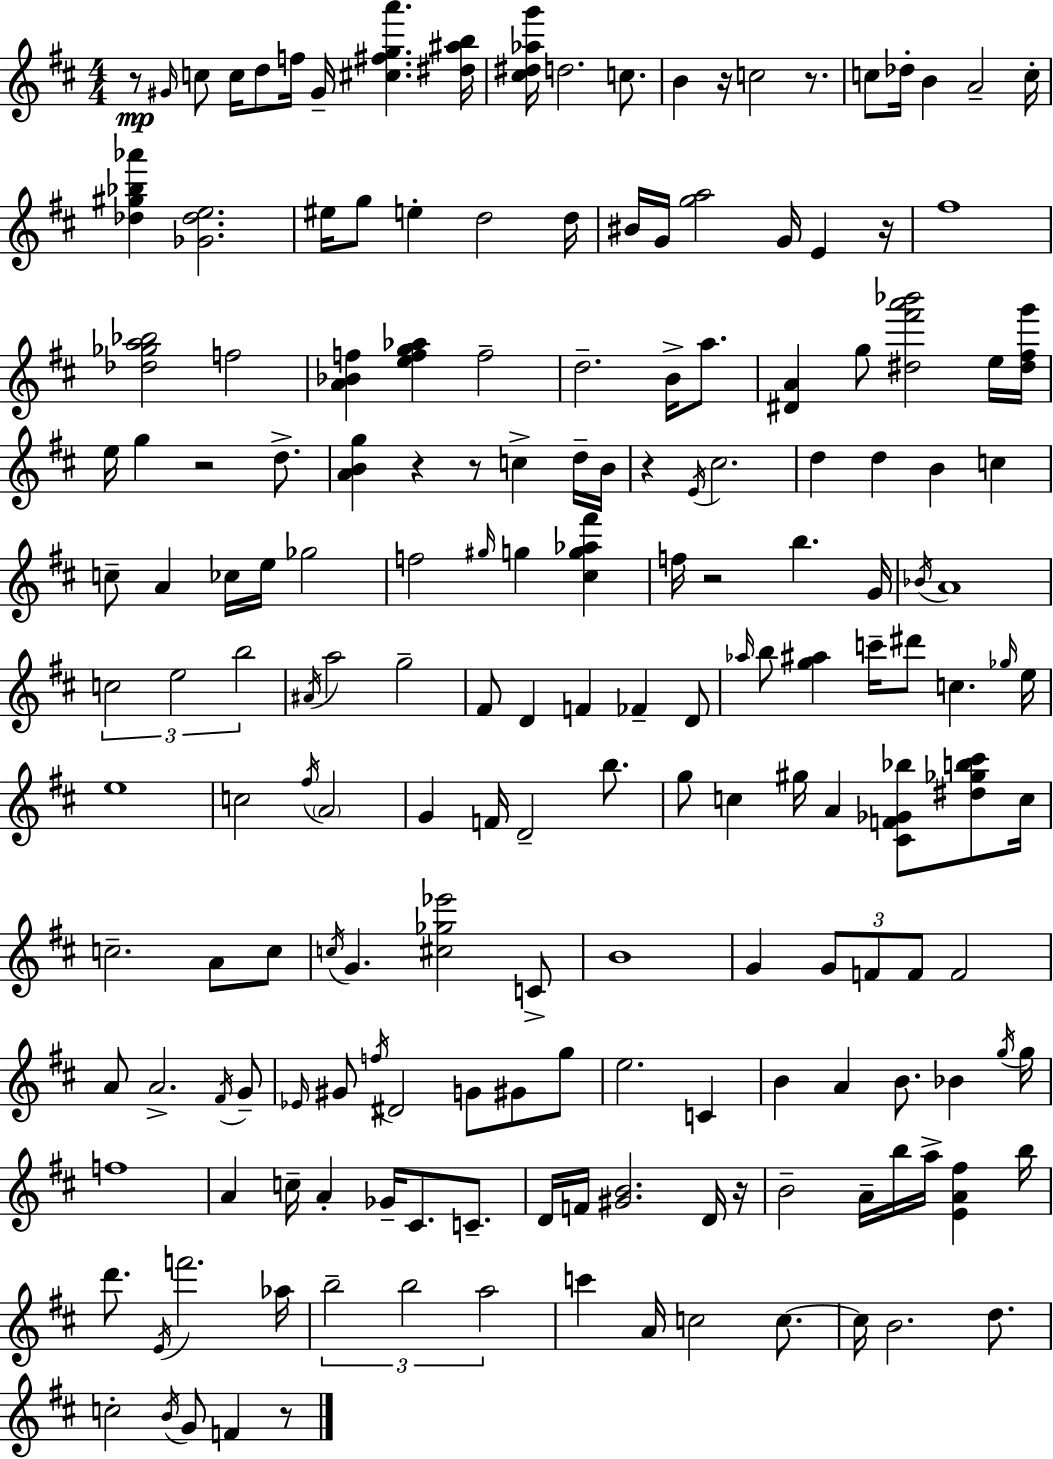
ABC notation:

X:1
T:
M:4/4
L:1/8
K:D
!mp!z {^G/2} =c =c/2 d =f/2 !tenuto!^G/2 [^c^f=ga']3 [^d^ab]/2 | [c^d_ag']/2 =d6 =c3/2 | B2 z/2 =c4 z3/2 | =c ._d/2 B2 !tenuto!A4 .=c/2 |
[_d^g_b_a']2 [_G_de]6 | ^e/2 g .=e2 d4 d/2 | ^B/2 G/2 [ga]4 G/2 E2 z/2 | f8 |
[_d_ga_b]4 =f4 | [A_B=f]2 [e=fg_a]2 !tenuto!=f4 | !tenuto!d6 !accent!B/2 a3/2 | [^DA]2 g [^df'a'_b']4 e/2 [^dfg']/2 |
e/2 g2 z4 !accent!d3/2 | [ABg]2 z2 z !accent!=c2 !tenuto!d/2 B/2 | z2 {/E/2} c6 | d2 d2 B2 =c2 |
!tenuto!=c A2 _c/2 e/2 _g4 | =f4 {^g/2} =g2 [c=g_a^f']2 | =f/2 z4 b3 G/2 | {/_B/2} A8 |
(3=c4 e4 b4 | {/^A/2} =a4 !tenuto!g4 | F D2 =F2 !tenuto!_F2 D | {_a/2} b [g^a]2 !tenuto!=c'/2 ^d' =c3 {_g/2} e/2 |
e8 | =c4 {/f/2} A4 | G2 =F/2 !tenuto!D4 b3/2 | g =c2 ^g/2 A2 [^C=F_G_b] [^d_g=b^c'] =c/2 |
!tenuto!=c6 A =c | {/=c/2} G3 [^c_g_e']4 !accent!=C | B8 | G2 (3G =F =F =F4 |
A !accent!A6 {/F/2} !tenuto!G | {_E/2} ^G {/=f/2} ^D4 =G ^G =g | e6 =C2 | B2 A2 B3/2 _B2 {/g/2} g/2 |
=f8 | A2 !tenuto!=c/2 .A2 !tenuto!_G/2 ^C3/2 !tenuto!=C3/2 | D/2 =F/2 [^GB]6 D/2 z/2 | !tenuto!B4 !tenuto!A/2 b/2 !accent!a/2 [EAf]2 b/2 |
d'3/2 {/E/2} =f'6 _a/2 | (3!tenuto!b4 b4 a4 | =c'2 A/2 =c4 =c3/2- | =c/2 B6 d3/2 |
.=c4 {/B/2} G =F2 z |]